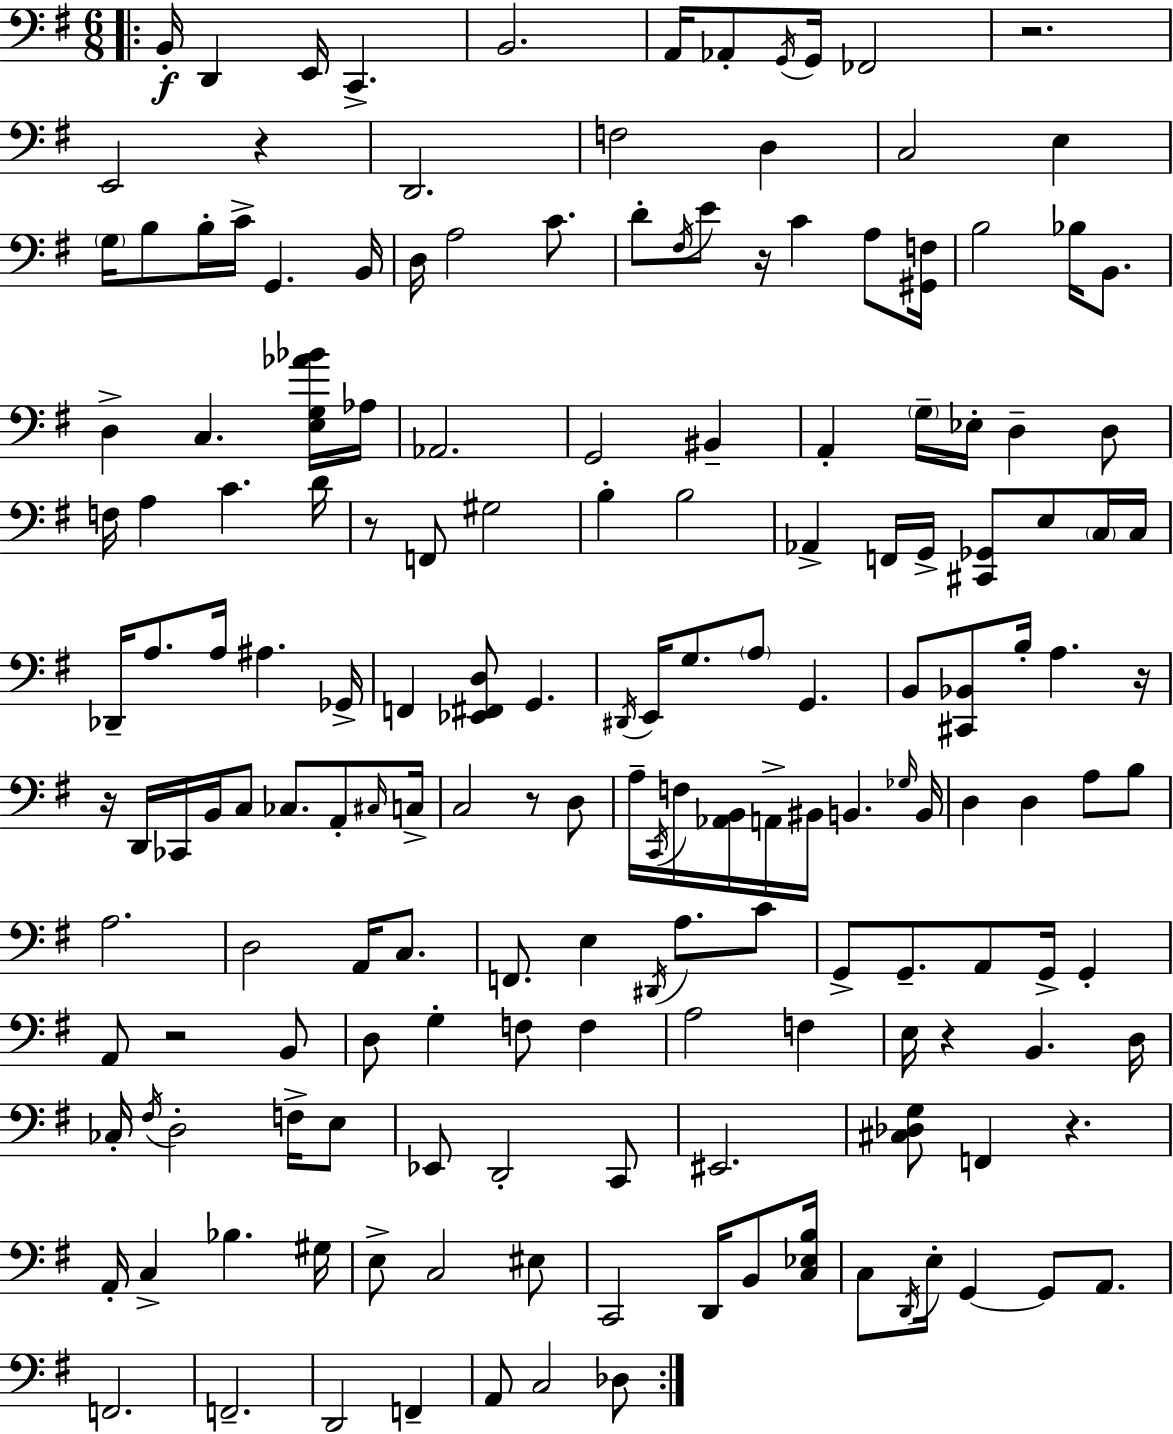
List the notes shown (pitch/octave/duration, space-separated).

B2/s D2/q E2/s C2/q. B2/h. A2/s Ab2/e {G2/s} G2/s Fb2/h R/h. E2/h R/q D2/h. F3/h D3/q C3/h E3/q G3/s B3/e B3/s C4/s G2/q. B2/s D3/s A3/h C4/e. D4/e {F#3/s} E4/e R/s C4/q A3/e [G#2,F3]/s B3/h Bb3/s B2/e. D3/q C3/q. [E3,G3,Ab4,Bb4]/s Ab3/s Ab2/h. G2/h B#2/q A2/q G3/s Eb3/s D3/q D3/e F3/s A3/q C4/q. D4/s R/e F2/e G#3/h B3/q B3/h Ab2/q F2/s G2/s [C#2,Gb2]/e E3/e C3/s C3/s Db2/s A3/e. A3/s A#3/q. Gb2/s F2/q [Eb2,F#2,D3]/e G2/q. {D#2/s} E2/s G3/e. A3/e G2/q. B2/e [C#2,Bb2]/e B3/s A3/q. R/s R/s D2/s Cb2/s B2/s C3/e Cb3/e. A2/e {C#3/s} C3/s C3/h R/e D3/e A3/s {C2/s} F3/s [Ab2,B2]/s A2/s B#2/s B2/q. {Gb3/s} B2/s D3/q D3/q A3/e B3/e A3/h. D3/h A2/s C3/e. F2/e. E3/q {D#2/s} A3/e. C4/e G2/e G2/e. A2/e G2/s G2/q A2/e R/h B2/e D3/e G3/q F3/e F3/q A3/h F3/q E3/s R/q B2/q. D3/s Cb3/s {F#3/s} D3/h F3/s E3/e Eb2/e D2/h C2/e E#2/h. [C#3,Db3,G3]/e F2/q R/q. A2/s C3/q Bb3/q. G#3/s E3/e C3/h E#3/e C2/h D2/s B2/e [C3,Eb3,B3]/s C3/e {D2/s} E3/s G2/q G2/e A2/e. F2/h. F2/h. D2/h F2/q A2/e C3/h Db3/e